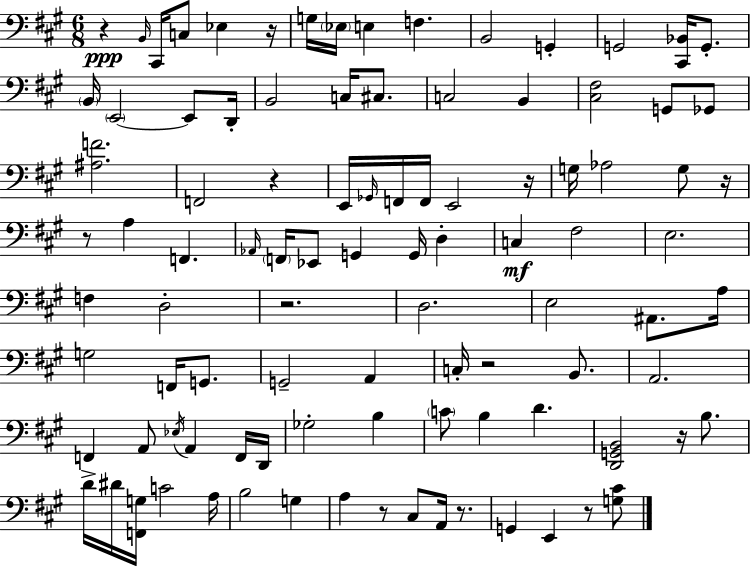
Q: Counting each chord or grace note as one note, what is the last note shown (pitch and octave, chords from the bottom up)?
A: [G3,C#4]